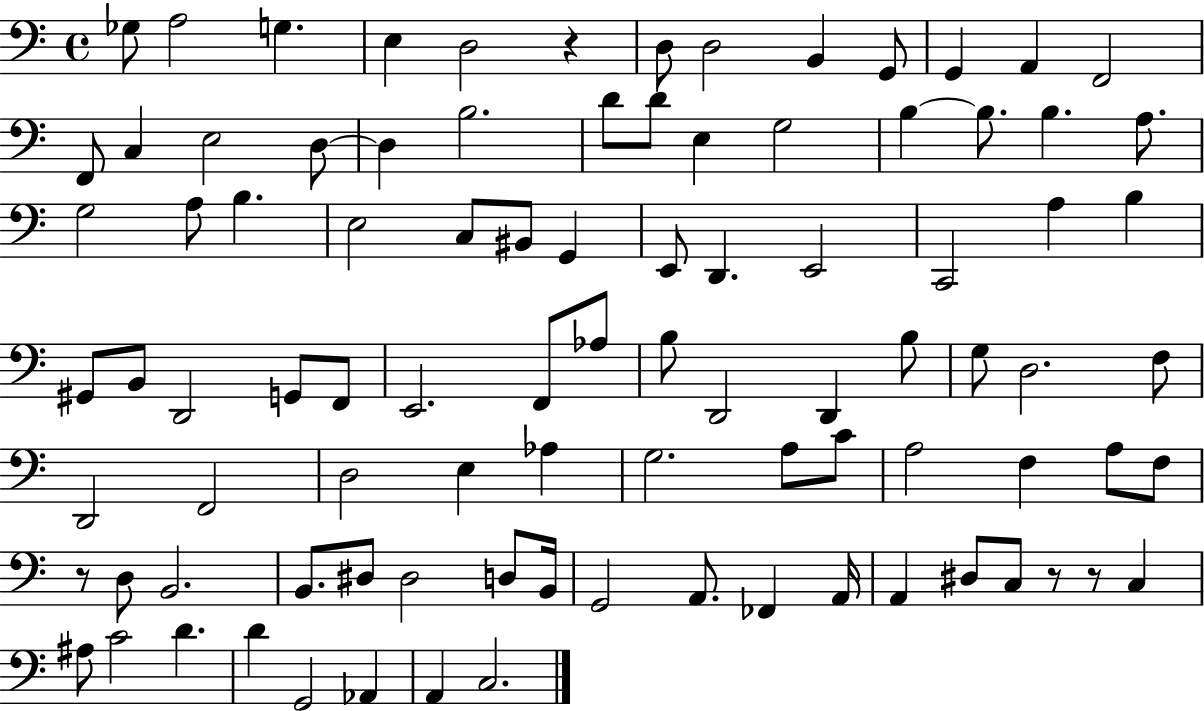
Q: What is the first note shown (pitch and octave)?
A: Gb3